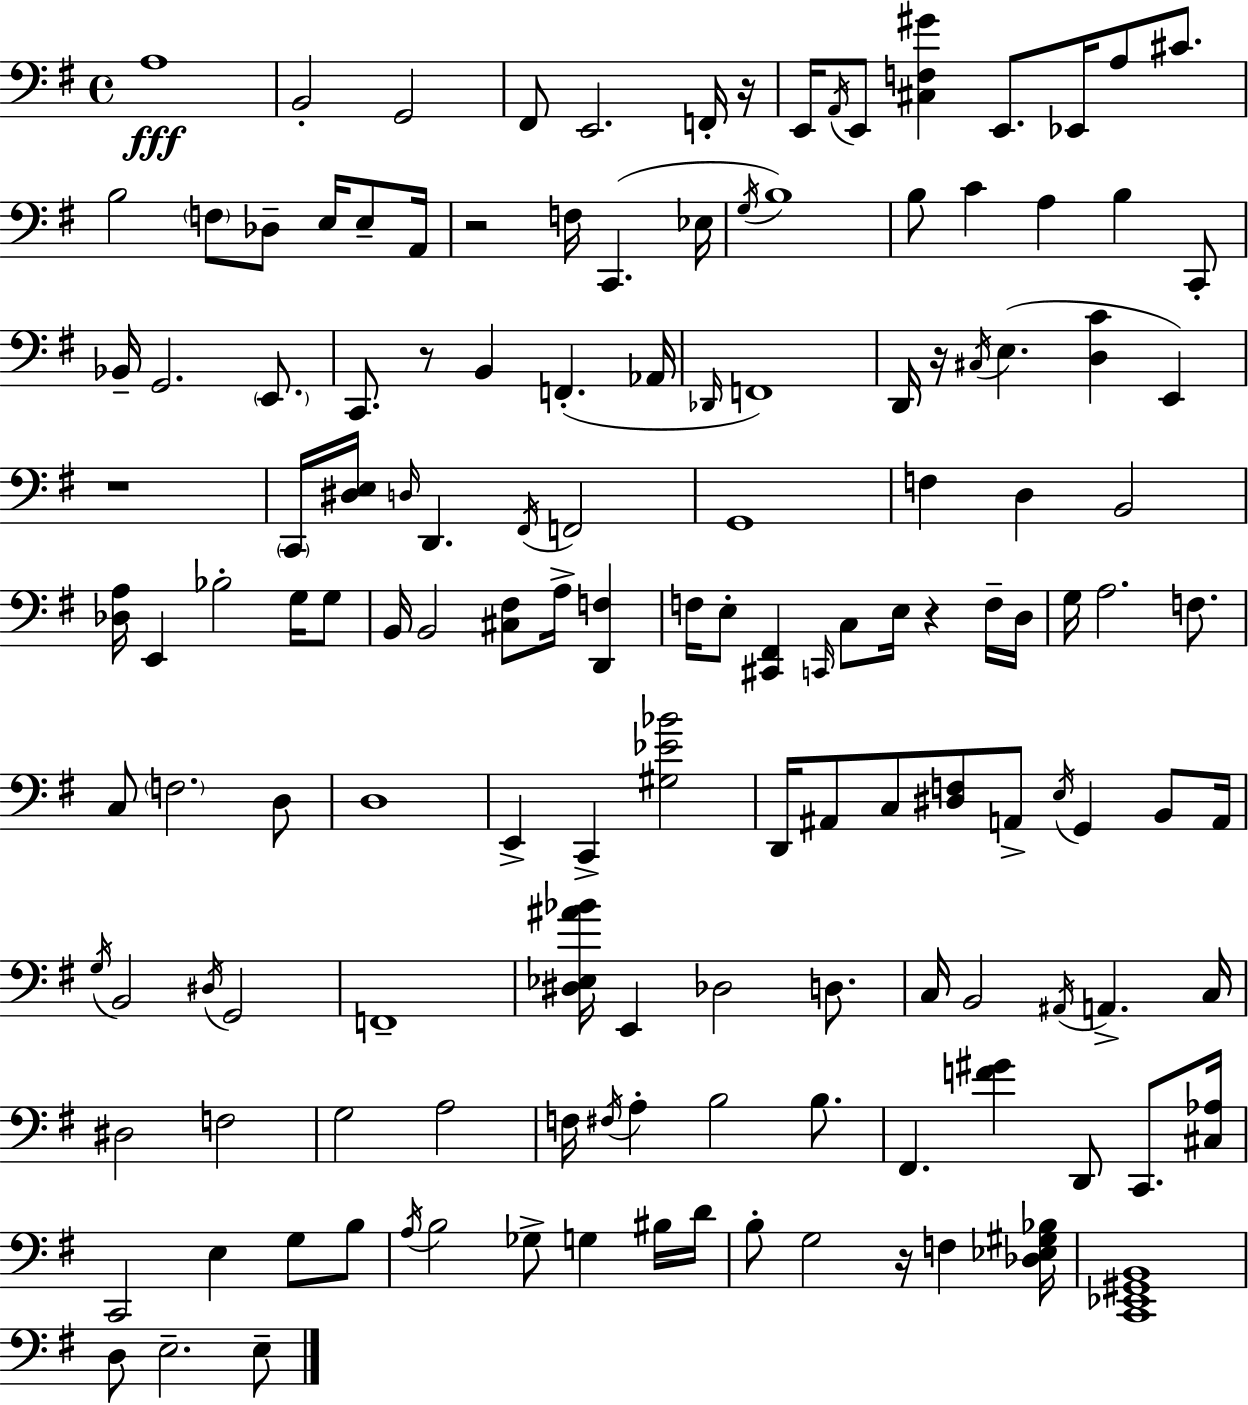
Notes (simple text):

A3/w B2/h G2/h F#2/e E2/h. F2/s R/s E2/s {A2/s} E2/e [C#3,F3,G#4]/q E2/e. Eb2/s A3/e C#4/e. B3/h F3/e Db3/e E3/s E3/e A2/s R/h F3/s C2/q. Eb3/s {G3/s} B3/w B3/e C4/q A3/q B3/q C2/e Bb2/s G2/h. E2/e. C2/e. R/e B2/q F2/q. Ab2/s {Db2/s} F2/w D2/s R/s {C#3/s} E3/q. [D3,C4]/q E2/q R/w C2/s [D#3,E3]/s {D3/s} D2/q. {F#2/s} F2/h G2/w F3/q D3/q B2/h [Db3,A3]/s E2/q Bb3/h G3/s G3/e B2/s B2/h [C#3,F#3]/e A3/s [D2,F3]/q F3/s E3/e [C#2,F#2]/q {C2/s} C3/e E3/s R/q F3/s D3/s G3/s A3/h. F3/e. C3/e F3/h. D3/e D3/w E2/q C2/q [G#3,Eb4,Bb4]/h D2/s A#2/e C3/e [D#3,F3]/e A2/e {E3/s} G2/q B2/e A2/s {G3/s} B2/h {D#3/s} G2/h F2/w [D#3,Eb3,A#4,Bb4]/s E2/q Db3/h D3/e. C3/s B2/h {A#2/s} A2/q. C3/s D#3/h F3/h G3/h A3/h F3/s {F#3/s} A3/q B3/h B3/e. F#2/q. [F4,G#4]/q D2/e C2/e. [C#3,Ab3]/s C2/h E3/q G3/e B3/e {A3/s} B3/h Gb3/e G3/q B#3/s D4/s B3/e G3/h R/s F3/q [Db3,Eb3,G#3,Bb3]/s [C2,Eb2,G#2,B2]/w D3/e E3/h. E3/e